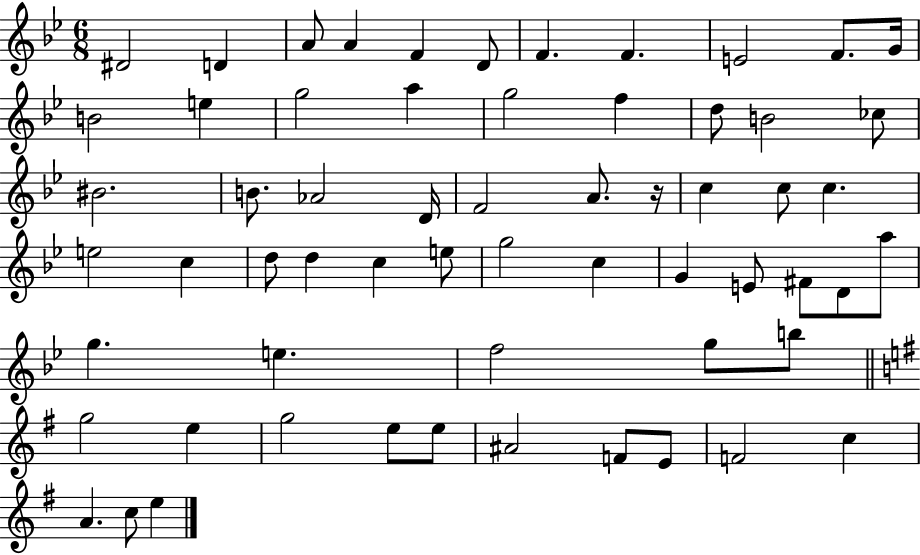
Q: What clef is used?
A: treble